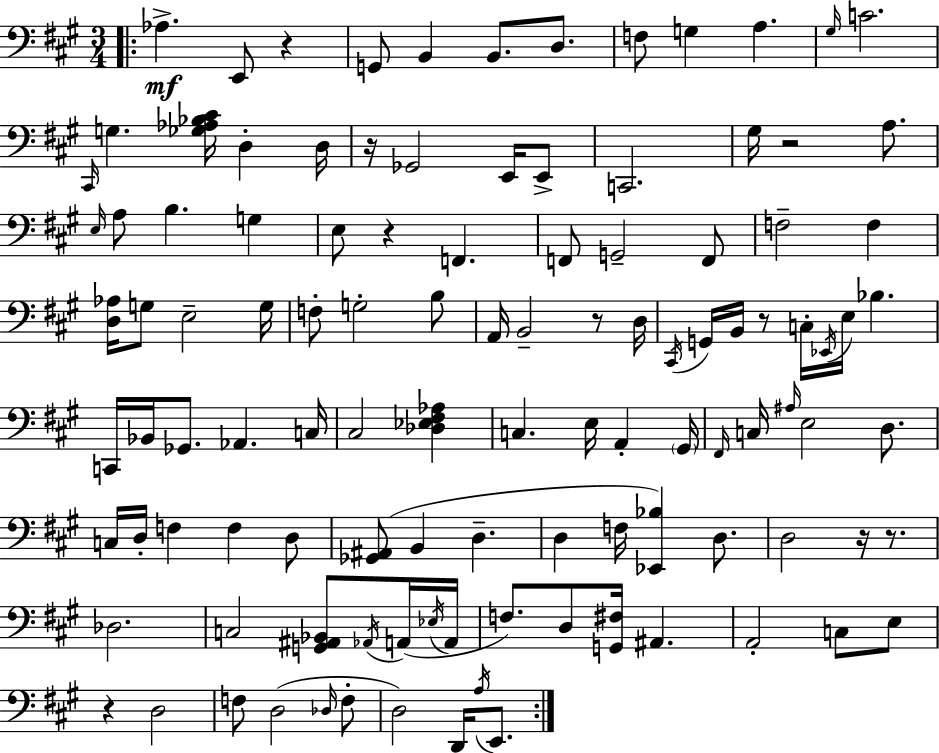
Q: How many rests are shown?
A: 9